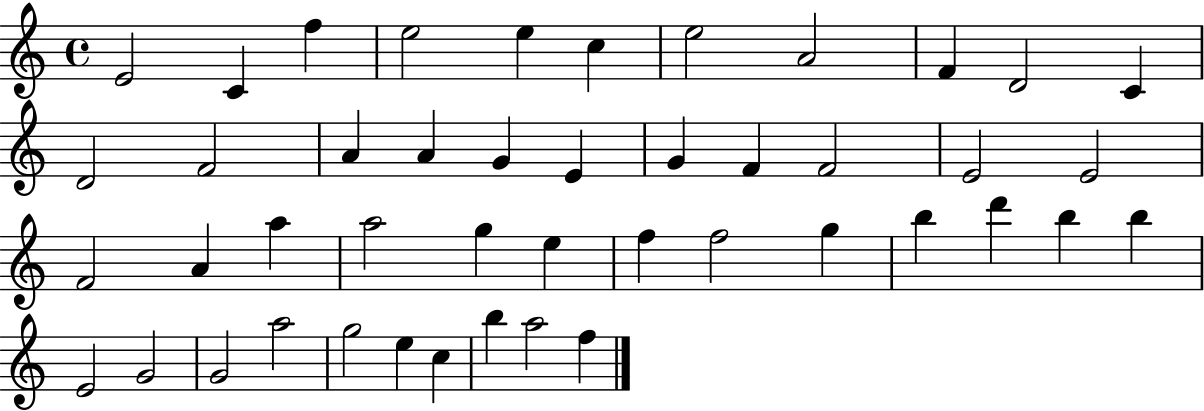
X:1
T:
M:C
L:1/8
K:C
E4 C2 f2 | e4 e2 c2 | e4 A4 | F2 D4 C2 |
D4 F4 | A2 A2 G2 E2 | G2 F2 F4 | E4 E4 |
F4 A2 a2 | a4 g2 e2 | f2 f4 g2 | b2 d'2 b2 b2 |
E4 G4 | G4 a4 | g4 e2 c2 | b2 a4 f2 |]